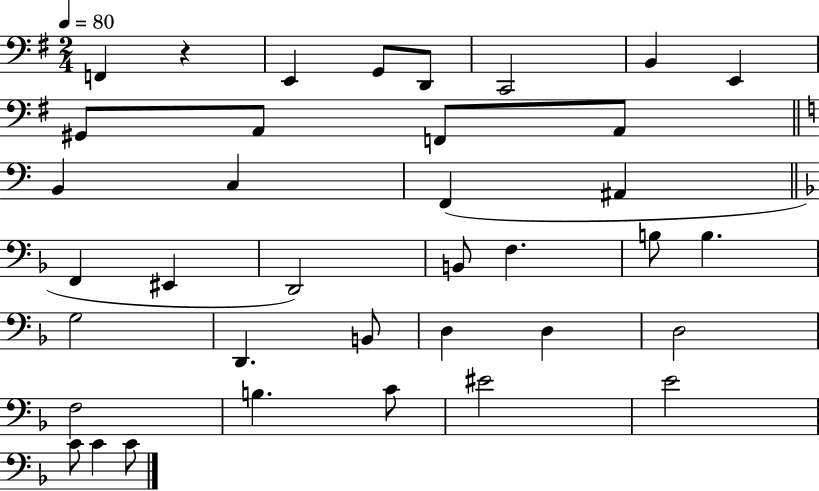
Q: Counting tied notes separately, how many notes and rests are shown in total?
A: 37